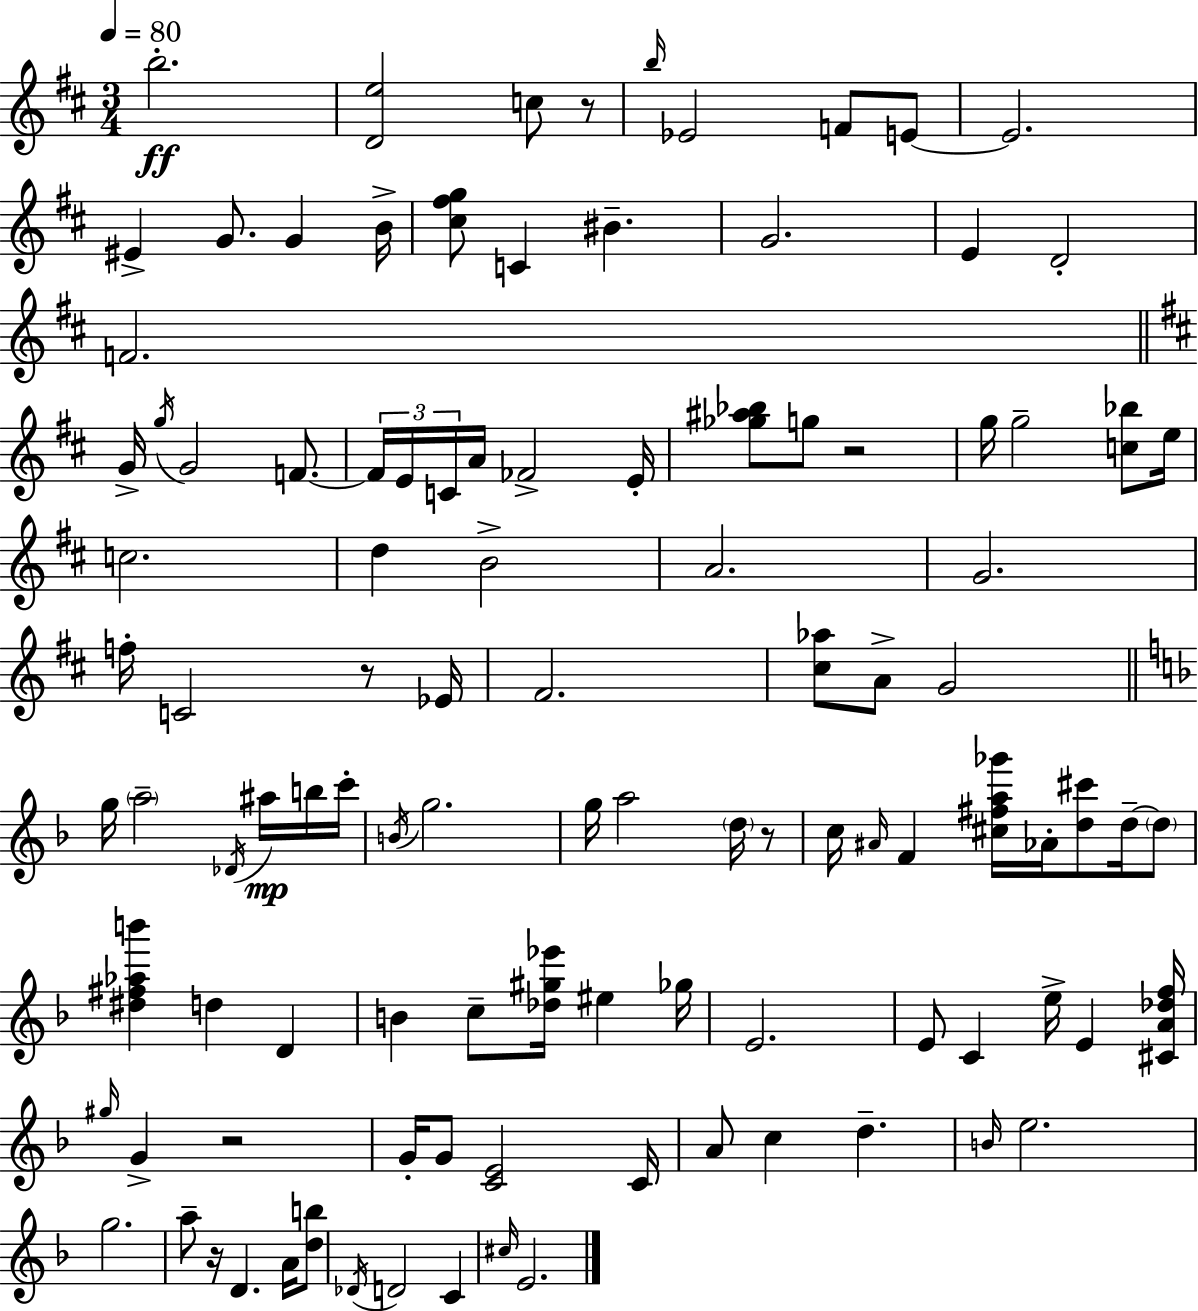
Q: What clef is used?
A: treble